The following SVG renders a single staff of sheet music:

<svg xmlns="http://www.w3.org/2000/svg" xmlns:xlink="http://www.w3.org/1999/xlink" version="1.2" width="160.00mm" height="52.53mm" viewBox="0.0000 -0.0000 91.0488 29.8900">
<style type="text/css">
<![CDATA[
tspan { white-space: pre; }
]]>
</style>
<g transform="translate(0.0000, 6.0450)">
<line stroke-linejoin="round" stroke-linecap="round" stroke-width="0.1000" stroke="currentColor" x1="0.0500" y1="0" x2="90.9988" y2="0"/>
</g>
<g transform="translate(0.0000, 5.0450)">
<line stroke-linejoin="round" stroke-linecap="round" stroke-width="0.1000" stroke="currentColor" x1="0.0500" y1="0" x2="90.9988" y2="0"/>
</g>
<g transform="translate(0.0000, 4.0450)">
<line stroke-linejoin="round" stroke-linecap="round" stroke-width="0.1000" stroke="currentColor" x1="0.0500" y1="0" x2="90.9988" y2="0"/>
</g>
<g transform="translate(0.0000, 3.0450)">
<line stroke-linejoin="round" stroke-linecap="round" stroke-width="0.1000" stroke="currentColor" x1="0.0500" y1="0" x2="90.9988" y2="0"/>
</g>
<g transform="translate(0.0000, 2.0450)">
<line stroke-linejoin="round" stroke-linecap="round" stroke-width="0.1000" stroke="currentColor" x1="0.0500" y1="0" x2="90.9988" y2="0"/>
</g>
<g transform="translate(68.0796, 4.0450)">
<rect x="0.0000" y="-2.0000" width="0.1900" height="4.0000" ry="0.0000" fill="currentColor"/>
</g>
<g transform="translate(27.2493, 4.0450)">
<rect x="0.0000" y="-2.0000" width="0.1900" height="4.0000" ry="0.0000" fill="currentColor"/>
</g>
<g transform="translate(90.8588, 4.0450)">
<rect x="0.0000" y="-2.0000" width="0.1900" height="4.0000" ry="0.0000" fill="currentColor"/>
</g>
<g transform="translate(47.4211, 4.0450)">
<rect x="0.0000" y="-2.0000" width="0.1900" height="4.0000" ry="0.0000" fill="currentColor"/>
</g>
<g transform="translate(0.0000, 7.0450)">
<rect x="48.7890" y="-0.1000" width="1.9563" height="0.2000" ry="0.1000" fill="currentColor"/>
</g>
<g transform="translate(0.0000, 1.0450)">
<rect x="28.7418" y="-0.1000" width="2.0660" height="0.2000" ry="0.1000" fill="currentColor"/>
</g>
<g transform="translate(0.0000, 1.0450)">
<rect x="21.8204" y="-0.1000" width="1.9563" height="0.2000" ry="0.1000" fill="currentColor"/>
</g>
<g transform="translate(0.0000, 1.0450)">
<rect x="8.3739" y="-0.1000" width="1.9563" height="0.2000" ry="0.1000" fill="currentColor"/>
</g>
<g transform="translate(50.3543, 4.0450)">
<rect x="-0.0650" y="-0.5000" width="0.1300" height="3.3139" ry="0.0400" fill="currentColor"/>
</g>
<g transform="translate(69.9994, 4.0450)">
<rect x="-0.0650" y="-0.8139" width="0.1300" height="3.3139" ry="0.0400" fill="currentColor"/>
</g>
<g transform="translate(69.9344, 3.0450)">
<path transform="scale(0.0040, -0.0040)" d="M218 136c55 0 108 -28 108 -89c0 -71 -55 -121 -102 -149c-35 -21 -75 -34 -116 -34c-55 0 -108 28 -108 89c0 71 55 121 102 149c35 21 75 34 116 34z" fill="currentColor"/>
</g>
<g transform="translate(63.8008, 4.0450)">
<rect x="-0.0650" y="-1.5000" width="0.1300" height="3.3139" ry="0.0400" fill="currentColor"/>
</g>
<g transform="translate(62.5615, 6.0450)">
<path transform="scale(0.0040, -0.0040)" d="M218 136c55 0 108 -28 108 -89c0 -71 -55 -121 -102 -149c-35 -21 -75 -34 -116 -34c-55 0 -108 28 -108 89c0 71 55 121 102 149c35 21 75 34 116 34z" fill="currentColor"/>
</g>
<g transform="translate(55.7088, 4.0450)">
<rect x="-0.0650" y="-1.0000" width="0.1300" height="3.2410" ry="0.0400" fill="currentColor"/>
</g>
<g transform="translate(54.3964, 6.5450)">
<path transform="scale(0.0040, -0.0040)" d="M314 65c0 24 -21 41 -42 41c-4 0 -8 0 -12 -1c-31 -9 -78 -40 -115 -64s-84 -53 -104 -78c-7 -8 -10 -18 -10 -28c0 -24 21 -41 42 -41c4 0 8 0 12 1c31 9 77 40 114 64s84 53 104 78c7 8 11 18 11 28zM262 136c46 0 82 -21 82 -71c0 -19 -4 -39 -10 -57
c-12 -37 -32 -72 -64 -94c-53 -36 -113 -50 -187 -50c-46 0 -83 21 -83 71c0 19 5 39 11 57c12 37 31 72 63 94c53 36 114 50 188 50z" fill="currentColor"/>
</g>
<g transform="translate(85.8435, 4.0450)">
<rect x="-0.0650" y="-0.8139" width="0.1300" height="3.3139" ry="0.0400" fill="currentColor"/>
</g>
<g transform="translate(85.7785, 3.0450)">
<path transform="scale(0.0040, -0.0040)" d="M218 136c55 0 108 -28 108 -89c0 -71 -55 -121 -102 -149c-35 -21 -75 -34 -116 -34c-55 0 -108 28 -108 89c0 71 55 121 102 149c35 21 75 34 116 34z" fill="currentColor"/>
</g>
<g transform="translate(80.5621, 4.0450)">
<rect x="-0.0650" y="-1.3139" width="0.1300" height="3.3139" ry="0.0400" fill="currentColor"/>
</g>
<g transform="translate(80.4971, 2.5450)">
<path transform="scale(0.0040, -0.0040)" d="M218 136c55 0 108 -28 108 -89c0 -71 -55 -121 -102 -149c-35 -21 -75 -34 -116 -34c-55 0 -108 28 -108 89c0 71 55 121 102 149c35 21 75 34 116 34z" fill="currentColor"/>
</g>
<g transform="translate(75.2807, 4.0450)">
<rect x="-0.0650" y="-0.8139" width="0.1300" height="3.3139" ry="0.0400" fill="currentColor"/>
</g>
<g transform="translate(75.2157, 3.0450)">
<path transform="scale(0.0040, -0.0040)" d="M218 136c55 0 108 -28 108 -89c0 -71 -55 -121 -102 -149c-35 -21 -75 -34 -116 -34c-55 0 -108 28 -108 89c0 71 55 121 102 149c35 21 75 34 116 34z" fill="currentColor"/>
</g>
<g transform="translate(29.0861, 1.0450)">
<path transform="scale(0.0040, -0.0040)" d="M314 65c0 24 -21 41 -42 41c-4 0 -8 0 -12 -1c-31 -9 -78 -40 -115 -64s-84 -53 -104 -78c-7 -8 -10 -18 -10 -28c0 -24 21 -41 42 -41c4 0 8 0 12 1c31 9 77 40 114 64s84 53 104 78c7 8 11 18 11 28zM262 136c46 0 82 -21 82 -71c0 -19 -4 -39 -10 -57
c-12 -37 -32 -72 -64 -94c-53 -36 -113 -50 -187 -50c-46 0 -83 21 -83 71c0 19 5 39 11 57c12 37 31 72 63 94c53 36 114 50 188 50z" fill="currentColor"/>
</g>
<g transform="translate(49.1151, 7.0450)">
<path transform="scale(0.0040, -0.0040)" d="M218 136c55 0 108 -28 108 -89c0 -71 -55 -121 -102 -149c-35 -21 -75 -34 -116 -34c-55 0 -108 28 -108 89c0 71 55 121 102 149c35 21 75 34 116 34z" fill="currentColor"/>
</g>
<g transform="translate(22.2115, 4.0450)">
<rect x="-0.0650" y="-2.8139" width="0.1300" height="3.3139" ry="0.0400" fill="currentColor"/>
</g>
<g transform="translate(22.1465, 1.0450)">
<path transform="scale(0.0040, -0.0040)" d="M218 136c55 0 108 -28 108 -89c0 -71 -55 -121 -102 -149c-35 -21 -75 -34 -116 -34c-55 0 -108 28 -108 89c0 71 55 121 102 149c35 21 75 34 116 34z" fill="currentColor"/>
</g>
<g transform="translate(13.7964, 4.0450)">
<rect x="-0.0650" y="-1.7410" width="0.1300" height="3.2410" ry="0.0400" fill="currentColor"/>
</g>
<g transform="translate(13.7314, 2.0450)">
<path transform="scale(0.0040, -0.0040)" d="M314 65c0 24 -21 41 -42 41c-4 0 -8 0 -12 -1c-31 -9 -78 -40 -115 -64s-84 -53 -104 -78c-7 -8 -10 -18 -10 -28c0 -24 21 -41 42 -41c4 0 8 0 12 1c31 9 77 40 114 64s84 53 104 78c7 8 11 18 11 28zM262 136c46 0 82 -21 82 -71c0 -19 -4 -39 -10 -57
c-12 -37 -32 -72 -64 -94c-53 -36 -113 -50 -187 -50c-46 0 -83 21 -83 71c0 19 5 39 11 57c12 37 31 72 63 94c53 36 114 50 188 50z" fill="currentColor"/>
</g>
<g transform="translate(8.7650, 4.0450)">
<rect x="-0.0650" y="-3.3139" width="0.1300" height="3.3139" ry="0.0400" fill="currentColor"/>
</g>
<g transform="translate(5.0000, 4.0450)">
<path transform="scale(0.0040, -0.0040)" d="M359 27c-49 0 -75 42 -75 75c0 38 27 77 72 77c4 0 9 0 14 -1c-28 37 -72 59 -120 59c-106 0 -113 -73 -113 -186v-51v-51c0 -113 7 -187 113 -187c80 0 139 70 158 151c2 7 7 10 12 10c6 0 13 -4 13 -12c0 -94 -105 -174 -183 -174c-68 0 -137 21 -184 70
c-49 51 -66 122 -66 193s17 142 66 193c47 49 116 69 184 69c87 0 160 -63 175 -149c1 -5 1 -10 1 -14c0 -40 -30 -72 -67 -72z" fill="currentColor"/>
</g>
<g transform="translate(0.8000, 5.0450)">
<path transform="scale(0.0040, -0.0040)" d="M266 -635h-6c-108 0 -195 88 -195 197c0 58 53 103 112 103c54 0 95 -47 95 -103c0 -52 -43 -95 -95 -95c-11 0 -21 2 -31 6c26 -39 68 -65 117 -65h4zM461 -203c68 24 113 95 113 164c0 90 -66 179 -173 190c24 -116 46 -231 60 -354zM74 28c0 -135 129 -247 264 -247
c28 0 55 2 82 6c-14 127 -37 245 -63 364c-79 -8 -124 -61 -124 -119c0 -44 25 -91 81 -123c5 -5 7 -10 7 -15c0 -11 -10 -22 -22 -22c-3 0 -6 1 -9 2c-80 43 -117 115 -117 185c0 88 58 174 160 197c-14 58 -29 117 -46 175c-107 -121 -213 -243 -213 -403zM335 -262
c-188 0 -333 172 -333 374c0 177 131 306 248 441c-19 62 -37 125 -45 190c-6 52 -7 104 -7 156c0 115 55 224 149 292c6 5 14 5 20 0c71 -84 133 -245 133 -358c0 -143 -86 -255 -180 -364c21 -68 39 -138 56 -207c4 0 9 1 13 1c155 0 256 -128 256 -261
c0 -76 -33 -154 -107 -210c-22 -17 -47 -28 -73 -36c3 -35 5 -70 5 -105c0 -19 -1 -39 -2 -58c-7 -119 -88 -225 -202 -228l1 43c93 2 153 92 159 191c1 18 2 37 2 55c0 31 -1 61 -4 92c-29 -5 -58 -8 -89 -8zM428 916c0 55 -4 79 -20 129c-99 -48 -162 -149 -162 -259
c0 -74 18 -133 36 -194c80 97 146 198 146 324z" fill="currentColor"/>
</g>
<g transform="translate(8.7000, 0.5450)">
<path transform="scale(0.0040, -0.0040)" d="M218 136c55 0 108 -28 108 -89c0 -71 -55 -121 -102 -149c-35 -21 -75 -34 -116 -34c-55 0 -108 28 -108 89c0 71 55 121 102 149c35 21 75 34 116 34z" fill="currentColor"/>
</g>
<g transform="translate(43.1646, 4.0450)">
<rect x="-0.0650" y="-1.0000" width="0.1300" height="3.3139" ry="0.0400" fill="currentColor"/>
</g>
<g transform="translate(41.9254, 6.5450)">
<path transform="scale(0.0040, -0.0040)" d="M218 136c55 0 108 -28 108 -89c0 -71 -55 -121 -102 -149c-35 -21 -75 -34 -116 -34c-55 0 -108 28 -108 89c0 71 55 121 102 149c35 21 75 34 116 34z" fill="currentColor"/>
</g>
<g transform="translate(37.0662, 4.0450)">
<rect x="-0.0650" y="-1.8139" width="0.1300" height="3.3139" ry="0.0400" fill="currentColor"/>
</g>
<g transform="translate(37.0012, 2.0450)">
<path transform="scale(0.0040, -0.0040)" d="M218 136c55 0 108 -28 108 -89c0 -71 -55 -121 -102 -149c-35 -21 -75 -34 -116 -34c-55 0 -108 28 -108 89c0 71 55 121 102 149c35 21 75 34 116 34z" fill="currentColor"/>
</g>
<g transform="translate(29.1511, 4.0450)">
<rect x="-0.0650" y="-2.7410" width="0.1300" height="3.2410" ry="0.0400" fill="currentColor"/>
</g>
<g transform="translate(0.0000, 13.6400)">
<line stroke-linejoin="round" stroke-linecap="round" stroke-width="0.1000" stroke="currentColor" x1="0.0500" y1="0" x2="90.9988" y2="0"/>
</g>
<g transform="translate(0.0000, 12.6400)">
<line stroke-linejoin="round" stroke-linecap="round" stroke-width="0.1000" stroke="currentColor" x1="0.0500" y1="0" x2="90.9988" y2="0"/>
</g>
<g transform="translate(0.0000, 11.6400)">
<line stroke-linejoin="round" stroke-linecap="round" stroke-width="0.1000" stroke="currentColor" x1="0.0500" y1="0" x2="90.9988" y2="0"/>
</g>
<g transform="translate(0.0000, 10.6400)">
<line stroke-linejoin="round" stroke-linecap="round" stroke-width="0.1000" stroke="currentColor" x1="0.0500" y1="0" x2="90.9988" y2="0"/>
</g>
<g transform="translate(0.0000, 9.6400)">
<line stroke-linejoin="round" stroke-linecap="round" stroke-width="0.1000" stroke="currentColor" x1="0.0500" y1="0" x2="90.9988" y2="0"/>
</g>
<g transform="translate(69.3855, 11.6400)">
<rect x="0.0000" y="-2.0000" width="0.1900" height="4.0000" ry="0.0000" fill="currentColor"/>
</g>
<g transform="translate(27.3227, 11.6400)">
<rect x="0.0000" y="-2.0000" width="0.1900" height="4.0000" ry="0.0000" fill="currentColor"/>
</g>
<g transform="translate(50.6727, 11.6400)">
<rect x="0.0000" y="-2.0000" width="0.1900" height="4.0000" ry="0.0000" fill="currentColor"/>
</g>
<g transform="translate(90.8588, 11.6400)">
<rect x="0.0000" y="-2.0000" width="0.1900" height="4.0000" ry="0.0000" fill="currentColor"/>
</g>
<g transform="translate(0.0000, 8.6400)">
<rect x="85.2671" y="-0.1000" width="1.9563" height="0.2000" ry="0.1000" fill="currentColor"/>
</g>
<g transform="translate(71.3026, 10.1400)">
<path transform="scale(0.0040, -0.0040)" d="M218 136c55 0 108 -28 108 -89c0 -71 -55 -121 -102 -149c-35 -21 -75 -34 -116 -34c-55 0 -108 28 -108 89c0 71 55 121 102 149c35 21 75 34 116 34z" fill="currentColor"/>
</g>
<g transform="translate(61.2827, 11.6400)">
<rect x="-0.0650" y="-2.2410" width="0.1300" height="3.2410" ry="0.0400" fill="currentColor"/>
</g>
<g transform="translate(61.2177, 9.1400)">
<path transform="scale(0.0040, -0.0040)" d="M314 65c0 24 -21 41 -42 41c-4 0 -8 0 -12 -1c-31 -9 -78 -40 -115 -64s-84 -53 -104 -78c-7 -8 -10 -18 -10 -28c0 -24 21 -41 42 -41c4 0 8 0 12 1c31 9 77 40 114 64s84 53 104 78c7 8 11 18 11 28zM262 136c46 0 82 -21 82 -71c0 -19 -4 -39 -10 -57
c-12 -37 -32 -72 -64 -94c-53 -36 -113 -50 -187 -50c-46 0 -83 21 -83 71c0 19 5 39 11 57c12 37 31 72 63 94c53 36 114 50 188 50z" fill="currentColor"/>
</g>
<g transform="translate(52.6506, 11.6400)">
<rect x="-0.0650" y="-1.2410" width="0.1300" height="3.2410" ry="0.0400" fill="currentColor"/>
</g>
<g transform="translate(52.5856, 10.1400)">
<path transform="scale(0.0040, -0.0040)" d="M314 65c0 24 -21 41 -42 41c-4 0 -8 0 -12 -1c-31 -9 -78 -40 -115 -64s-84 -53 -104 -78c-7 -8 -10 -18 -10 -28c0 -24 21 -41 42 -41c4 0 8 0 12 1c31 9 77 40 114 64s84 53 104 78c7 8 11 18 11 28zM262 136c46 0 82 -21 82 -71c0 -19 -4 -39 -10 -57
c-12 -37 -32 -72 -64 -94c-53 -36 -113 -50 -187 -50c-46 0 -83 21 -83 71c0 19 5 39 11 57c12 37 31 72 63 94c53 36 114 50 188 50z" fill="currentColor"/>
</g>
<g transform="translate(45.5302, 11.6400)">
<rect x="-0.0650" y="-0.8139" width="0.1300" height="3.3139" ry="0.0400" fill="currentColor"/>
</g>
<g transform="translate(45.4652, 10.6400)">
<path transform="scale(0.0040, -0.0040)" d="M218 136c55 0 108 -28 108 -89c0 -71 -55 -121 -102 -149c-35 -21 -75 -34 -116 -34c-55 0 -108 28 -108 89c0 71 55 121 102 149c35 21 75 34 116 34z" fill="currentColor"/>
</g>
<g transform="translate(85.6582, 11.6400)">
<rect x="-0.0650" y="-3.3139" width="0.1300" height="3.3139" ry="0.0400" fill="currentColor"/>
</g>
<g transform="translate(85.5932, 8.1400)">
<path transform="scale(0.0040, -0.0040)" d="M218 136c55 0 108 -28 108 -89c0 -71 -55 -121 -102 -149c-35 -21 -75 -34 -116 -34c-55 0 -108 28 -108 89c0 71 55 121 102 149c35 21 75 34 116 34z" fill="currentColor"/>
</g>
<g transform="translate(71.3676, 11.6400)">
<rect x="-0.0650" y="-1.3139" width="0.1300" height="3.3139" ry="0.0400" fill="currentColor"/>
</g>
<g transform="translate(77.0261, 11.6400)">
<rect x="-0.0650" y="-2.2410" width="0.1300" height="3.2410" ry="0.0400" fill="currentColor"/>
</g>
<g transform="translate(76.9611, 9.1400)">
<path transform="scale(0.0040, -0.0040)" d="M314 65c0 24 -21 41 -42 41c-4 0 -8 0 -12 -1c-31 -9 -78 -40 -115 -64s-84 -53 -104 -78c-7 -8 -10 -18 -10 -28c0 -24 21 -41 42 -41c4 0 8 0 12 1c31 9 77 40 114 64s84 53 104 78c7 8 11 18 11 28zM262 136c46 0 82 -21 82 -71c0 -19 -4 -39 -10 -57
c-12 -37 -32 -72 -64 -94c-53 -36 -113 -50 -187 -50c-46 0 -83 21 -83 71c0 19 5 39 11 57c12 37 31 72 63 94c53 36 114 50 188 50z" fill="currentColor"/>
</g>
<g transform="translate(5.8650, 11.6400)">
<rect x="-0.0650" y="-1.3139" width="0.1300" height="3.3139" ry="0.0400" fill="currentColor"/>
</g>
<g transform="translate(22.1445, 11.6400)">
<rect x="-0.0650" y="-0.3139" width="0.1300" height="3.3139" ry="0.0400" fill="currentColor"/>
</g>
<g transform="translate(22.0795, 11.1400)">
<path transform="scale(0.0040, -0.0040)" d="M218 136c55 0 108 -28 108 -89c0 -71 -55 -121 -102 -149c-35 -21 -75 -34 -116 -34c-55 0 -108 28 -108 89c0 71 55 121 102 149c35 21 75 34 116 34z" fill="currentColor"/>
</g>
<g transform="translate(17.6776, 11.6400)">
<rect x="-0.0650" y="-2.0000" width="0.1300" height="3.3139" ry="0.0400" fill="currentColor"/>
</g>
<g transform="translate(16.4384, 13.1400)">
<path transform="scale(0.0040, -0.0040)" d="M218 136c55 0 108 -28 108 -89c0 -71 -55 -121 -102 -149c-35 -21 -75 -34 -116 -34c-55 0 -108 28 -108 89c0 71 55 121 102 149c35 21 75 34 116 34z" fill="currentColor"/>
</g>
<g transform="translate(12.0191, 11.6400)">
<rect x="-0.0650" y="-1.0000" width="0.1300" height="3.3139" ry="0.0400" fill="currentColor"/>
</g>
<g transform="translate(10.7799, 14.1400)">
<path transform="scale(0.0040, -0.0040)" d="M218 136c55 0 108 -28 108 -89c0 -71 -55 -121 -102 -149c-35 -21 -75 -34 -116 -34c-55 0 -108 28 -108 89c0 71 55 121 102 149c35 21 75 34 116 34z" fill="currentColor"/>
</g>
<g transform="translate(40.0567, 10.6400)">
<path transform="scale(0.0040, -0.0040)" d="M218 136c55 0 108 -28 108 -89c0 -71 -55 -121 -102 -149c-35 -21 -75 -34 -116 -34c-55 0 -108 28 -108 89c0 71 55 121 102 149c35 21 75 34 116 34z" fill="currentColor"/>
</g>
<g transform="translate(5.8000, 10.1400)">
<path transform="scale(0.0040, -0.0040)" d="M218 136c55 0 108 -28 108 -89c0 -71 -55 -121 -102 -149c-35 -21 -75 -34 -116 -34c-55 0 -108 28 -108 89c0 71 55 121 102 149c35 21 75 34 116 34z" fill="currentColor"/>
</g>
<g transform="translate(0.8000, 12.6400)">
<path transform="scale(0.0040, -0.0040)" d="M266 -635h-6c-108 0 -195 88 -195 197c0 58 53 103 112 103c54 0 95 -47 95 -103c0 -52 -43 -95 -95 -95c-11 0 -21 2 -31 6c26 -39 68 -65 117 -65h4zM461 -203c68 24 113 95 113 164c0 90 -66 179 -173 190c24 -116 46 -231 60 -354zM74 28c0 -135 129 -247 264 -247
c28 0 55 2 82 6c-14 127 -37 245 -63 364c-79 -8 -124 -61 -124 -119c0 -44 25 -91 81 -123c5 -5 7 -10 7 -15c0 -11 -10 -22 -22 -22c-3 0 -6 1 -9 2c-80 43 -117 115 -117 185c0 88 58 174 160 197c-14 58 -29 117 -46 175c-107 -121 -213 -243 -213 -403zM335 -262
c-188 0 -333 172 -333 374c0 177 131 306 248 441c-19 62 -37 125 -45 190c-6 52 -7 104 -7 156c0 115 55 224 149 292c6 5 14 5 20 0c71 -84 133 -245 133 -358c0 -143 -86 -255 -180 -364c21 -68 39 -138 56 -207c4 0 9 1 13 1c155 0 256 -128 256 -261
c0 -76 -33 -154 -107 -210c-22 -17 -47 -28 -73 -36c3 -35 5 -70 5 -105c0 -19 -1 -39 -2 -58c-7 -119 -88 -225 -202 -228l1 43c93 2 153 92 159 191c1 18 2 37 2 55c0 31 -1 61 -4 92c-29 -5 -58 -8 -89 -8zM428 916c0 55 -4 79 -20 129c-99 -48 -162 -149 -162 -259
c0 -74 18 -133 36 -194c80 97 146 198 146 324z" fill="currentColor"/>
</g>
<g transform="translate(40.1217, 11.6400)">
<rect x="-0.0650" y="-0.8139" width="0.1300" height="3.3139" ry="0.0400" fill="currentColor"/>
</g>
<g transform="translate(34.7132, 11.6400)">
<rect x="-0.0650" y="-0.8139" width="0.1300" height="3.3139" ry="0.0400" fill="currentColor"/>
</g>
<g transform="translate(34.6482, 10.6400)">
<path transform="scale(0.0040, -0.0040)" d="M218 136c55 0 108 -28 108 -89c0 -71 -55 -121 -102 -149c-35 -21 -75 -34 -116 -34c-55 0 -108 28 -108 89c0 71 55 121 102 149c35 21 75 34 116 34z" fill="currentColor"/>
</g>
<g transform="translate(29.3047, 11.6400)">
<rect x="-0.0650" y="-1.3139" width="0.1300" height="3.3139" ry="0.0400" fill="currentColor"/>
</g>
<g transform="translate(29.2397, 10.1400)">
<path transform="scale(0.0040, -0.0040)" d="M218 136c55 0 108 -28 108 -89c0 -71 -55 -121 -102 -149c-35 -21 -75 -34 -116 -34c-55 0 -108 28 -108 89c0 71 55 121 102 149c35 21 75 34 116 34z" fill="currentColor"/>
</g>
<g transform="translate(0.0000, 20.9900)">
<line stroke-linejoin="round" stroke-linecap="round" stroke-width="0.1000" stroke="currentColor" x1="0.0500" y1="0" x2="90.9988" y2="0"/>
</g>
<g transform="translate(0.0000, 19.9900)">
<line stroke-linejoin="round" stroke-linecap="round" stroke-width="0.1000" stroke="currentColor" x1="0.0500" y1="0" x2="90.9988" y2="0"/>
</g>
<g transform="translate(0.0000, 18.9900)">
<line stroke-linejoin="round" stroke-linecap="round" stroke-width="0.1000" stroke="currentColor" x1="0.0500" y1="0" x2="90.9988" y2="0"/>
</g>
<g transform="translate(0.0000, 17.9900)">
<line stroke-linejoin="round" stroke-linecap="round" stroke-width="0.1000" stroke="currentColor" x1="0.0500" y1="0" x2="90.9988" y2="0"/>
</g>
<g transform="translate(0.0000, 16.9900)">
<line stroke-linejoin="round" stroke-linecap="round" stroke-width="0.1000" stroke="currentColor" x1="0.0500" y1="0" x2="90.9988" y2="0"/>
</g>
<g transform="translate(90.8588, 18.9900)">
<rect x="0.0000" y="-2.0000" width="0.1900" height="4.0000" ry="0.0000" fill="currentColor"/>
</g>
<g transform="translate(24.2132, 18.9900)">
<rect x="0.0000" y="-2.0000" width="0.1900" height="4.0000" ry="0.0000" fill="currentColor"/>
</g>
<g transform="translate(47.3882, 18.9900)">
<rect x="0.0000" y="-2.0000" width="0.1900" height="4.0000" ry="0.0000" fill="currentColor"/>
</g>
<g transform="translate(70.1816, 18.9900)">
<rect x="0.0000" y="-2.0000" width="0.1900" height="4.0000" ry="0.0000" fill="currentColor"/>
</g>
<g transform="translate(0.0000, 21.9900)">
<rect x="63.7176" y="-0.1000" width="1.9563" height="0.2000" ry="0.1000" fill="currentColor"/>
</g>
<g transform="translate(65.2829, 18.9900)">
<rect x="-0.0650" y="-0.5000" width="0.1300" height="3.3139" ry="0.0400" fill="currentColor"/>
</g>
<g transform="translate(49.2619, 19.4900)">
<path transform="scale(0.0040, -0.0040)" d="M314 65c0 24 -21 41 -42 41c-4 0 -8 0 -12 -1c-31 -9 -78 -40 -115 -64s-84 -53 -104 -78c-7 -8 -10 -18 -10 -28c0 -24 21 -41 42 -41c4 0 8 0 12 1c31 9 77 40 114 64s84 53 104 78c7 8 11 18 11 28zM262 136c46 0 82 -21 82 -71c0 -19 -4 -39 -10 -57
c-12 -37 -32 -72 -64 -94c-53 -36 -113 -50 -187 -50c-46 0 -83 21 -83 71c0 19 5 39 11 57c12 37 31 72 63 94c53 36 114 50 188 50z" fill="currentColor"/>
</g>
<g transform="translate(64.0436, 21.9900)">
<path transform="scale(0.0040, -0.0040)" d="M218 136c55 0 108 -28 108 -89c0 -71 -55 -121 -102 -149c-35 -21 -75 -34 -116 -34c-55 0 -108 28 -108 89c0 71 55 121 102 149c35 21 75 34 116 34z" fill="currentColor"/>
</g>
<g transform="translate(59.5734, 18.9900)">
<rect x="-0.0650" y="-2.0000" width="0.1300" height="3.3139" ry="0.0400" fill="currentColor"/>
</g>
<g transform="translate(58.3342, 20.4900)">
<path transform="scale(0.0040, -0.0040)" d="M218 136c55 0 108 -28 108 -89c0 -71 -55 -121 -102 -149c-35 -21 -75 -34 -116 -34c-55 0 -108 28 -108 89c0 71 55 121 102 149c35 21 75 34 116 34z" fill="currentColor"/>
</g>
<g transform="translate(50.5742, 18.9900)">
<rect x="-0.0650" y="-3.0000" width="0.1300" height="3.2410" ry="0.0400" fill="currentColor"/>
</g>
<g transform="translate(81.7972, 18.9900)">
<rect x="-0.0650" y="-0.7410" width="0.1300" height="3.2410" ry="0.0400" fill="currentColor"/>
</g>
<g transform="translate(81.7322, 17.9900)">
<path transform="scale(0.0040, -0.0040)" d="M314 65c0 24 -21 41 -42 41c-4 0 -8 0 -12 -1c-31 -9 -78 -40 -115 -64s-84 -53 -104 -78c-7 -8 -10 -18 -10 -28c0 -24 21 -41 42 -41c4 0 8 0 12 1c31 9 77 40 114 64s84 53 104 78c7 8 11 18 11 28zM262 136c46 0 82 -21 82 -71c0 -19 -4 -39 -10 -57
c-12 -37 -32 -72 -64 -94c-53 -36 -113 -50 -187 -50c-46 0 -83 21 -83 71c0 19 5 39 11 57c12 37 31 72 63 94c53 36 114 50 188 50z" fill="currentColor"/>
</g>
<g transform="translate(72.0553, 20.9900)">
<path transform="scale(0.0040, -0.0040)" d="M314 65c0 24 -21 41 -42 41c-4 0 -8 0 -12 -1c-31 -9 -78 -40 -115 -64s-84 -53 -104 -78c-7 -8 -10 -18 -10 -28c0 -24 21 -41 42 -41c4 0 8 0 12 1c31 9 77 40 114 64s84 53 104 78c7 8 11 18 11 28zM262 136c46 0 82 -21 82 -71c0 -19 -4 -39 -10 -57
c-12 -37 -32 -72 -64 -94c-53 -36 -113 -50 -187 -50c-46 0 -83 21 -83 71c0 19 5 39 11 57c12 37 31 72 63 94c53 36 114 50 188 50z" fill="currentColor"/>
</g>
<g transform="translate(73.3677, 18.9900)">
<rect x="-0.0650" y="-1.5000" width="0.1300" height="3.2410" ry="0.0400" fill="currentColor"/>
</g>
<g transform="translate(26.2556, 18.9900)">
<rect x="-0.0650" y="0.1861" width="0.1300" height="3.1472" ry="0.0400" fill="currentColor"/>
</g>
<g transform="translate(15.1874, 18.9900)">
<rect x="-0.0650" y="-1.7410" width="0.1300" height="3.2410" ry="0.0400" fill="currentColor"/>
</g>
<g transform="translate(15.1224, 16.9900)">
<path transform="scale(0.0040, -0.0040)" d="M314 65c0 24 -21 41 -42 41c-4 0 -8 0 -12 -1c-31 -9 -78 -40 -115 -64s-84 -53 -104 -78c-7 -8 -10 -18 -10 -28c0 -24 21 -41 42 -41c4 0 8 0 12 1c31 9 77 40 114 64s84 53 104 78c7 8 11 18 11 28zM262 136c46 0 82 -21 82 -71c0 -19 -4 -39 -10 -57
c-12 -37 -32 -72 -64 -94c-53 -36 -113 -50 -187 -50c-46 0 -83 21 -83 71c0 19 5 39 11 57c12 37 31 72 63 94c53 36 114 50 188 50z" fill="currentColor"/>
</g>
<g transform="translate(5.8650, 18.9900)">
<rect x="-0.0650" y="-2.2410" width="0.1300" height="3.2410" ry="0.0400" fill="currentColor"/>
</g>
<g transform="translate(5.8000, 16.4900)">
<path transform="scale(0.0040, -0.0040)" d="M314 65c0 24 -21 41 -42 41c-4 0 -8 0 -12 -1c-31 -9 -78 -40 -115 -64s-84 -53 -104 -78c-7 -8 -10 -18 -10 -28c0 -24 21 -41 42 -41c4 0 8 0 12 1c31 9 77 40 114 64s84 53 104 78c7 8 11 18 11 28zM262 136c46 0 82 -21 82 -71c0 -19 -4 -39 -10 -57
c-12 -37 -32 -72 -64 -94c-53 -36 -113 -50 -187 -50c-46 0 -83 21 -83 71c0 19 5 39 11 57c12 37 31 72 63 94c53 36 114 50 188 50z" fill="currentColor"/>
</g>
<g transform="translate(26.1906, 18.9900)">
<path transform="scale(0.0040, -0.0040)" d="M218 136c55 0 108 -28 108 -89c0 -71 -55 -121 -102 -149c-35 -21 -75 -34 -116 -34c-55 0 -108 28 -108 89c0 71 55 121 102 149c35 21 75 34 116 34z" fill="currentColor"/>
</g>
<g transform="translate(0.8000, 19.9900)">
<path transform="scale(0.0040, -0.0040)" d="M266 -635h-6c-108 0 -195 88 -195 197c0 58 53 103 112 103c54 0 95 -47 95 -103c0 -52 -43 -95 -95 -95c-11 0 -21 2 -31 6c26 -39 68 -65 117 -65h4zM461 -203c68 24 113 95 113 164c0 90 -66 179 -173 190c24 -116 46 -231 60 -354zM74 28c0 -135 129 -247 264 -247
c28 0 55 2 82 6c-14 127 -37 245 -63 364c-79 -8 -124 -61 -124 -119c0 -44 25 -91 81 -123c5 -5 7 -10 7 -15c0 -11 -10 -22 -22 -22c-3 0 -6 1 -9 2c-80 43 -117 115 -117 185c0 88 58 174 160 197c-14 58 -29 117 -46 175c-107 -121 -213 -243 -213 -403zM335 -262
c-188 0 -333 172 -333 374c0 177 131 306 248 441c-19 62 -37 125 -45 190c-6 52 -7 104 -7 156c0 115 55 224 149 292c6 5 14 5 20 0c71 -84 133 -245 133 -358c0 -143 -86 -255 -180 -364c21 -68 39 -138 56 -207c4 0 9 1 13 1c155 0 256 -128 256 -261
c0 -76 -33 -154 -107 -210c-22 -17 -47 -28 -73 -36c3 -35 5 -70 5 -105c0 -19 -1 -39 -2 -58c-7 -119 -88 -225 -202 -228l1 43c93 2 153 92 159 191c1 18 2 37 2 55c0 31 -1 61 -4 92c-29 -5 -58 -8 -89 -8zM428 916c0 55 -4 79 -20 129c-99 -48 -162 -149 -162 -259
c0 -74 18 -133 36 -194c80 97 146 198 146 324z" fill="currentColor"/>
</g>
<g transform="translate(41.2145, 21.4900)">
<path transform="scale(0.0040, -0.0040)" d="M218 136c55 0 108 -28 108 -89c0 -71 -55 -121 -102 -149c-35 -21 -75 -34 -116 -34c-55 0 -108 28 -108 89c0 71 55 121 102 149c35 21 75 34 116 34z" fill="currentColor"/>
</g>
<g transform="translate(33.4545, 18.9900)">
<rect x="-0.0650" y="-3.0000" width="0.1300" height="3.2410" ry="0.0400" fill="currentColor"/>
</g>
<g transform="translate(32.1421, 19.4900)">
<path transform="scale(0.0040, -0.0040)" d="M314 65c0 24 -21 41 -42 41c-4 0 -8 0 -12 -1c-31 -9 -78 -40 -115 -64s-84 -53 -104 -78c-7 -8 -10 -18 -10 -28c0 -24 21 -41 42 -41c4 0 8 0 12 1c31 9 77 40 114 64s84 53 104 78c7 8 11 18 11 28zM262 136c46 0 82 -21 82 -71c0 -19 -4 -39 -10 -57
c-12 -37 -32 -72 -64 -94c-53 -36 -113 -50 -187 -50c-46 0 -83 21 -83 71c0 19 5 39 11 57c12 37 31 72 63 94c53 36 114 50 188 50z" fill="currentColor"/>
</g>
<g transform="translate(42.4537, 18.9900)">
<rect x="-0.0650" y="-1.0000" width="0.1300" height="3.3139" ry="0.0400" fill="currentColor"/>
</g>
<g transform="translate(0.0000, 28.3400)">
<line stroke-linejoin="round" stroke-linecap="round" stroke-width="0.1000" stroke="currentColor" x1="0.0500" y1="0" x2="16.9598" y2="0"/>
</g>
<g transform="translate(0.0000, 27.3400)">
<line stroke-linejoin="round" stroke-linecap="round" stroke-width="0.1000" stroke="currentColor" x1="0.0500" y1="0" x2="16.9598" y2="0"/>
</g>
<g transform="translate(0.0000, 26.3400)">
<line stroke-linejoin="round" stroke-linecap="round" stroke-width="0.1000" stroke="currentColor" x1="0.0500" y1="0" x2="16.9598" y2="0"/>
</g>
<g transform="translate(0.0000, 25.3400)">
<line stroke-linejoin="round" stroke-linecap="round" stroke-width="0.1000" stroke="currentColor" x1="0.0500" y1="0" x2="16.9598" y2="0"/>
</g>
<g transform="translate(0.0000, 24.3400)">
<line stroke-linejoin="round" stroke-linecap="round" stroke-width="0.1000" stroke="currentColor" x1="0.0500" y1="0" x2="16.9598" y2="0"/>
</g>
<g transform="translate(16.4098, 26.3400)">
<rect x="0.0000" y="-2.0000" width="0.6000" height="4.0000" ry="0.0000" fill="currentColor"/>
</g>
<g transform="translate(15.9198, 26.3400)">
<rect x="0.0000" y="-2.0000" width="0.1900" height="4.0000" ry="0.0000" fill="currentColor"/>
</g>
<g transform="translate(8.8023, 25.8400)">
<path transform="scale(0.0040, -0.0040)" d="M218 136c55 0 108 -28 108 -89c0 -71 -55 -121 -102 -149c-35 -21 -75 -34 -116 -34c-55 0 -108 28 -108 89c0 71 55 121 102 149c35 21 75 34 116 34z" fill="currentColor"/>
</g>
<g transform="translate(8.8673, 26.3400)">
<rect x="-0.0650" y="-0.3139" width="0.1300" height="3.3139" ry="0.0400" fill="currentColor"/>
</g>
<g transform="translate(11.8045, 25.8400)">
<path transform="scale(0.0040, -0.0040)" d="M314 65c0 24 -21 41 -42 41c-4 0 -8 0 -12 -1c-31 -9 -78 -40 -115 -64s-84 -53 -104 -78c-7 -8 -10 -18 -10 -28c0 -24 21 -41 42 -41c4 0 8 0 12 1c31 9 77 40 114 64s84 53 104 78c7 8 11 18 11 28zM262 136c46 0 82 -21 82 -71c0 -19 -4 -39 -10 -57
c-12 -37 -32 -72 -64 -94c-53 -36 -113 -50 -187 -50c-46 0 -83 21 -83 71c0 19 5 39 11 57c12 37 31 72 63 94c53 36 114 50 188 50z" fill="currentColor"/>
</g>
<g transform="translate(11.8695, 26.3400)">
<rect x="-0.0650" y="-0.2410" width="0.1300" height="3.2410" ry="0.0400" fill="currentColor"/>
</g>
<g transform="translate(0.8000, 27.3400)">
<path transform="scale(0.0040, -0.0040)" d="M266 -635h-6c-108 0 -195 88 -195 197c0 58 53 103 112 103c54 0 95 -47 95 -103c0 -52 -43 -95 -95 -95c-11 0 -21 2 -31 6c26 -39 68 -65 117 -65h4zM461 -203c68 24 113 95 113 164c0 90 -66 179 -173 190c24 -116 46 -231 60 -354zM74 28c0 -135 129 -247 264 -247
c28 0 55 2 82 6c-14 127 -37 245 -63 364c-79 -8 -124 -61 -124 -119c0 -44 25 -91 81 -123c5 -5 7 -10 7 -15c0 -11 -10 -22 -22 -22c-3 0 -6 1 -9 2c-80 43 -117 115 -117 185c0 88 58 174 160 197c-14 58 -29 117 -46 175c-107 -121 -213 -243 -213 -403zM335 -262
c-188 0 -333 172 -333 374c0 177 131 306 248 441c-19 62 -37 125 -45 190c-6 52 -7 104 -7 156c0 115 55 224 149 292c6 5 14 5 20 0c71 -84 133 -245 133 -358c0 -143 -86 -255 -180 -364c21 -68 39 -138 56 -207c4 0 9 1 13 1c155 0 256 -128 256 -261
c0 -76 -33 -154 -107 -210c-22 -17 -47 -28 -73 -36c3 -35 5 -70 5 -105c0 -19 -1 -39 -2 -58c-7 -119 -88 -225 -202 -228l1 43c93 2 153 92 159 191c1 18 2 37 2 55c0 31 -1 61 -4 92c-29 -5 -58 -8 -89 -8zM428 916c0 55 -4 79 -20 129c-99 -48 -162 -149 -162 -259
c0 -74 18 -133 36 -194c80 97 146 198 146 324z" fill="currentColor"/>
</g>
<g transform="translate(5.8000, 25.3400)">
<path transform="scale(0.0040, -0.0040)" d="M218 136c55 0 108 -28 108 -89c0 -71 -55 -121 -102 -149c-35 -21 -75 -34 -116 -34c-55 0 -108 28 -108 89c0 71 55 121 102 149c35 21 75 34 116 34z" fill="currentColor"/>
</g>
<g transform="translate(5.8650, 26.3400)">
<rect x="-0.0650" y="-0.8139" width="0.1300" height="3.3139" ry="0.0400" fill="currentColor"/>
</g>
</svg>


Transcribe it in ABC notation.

X:1
T:
M:C
L:1/8
K:C
b2 f4 a2 | a4 f2 D2 | C2 D4 E2 | d2 d2 e2 d2 |
e2 D2 F2 c2 | e2 d2 d2 d2 | e4 g4 | e2 g4 b2 |
g4 f4 | B2 A4 D2 | A4 F2 C2 | E4 d4 |
d2 c2 c4 |]